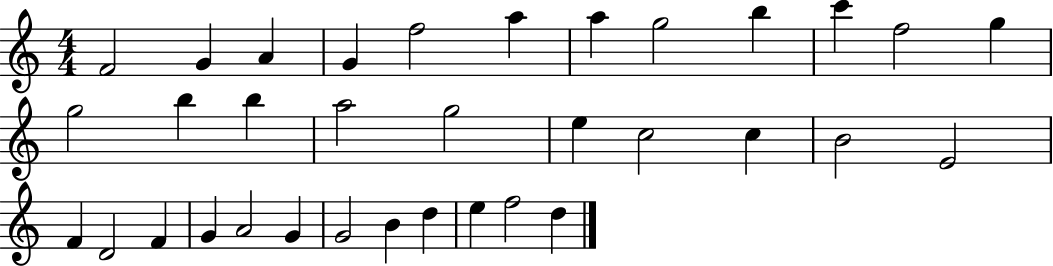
F4/h G4/q A4/q G4/q F5/h A5/q A5/q G5/h B5/q C6/q F5/h G5/q G5/h B5/q B5/q A5/h G5/h E5/q C5/h C5/q B4/h E4/h F4/q D4/h F4/q G4/q A4/h G4/q G4/h B4/q D5/q E5/q F5/h D5/q